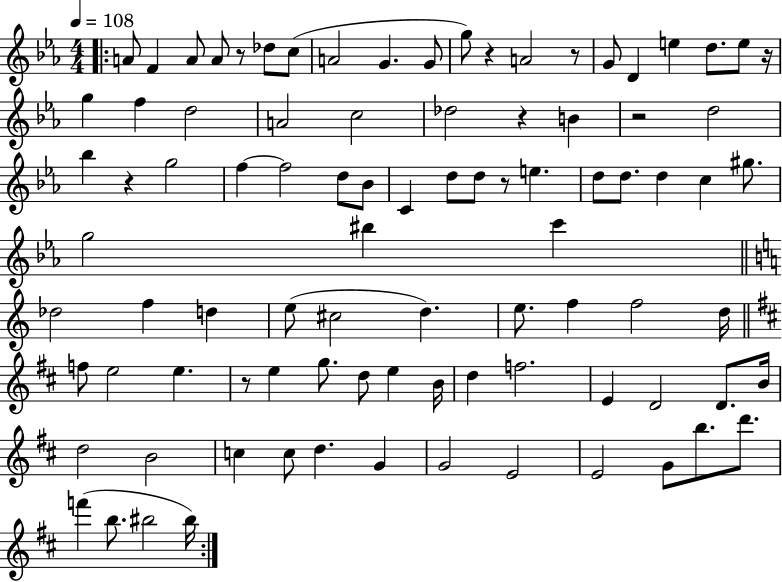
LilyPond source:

{
  \clef treble
  \numericTimeSignature
  \time 4/4
  \key ees \major
  \tempo 4 = 108
  \repeat volta 2 { \bar ".|:" a'8 f'4 a'8 a'8 r8 des''8 c''8( | a'2 g'4. g'8 | g''8) r4 a'2 r8 | g'8 d'4 e''4 d''8. e''8 r16 | \break g''4 f''4 d''2 | a'2 c''2 | des''2 r4 b'4 | r2 d''2 | \break bes''4 r4 g''2 | f''4~ f''2 d''8 bes'8 | c'4 d''8 d''8 r8 e''4. | d''8 d''8. d''4 c''4 gis''8. | \break g''2 bis''4 c'''4 | \bar "||" \break \key c \major des''2 f''4 d''4 | e''8( cis''2 d''4.) | e''8. f''4 f''2 d''16 | \bar "||" \break \key b \minor f''8 e''2 e''4. | r8 e''4 g''8. d''8 e''4 b'16 | d''4 f''2. | e'4 d'2 d'8. b'16 | \break d''2 b'2 | c''4 c''8 d''4. g'4 | g'2 e'2 | e'2 g'8 b''8. d'''8. | \break f'''4( b''8. bis''2 bis''16) | }
}